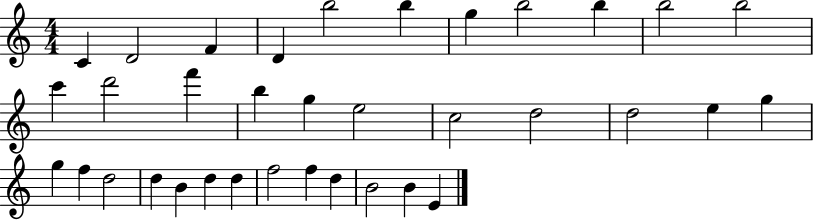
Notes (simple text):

C4/q D4/h F4/q D4/q B5/h B5/q G5/q B5/h B5/q B5/h B5/h C6/q D6/h F6/q B5/q G5/q E5/h C5/h D5/h D5/h E5/q G5/q G5/q F5/q D5/h D5/q B4/q D5/q D5/q F5/h F5/q D5/q B4/h B4/q E4/q